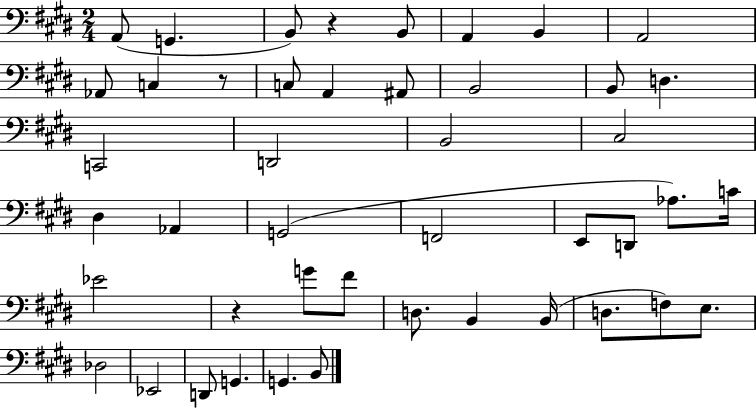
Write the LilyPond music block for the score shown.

{
  \clef bass
  \numericTimeSignature
  \time 2/4
  \key e \major
  a,8( g,4. | b,8) r4 b,8 | a,4 b,4 | a,2 | \break aes,8 c4 r8 | c8 a,4 ais,8 | b,2 | b,8 d4. | \break c,2 | d,2 | b,2 | cis2 | \break dis4 aes,4 | g,2( | f,2 | e,8 d,8 aes8.) c'16 | \break ees'2 | r4 g'8 fis'8 | d8. b,4 b,16( | d8. f8) e8. | \break des2 | ees,2 | d,8 g,4. | g,4. b,8 | \break \bar "|."
}